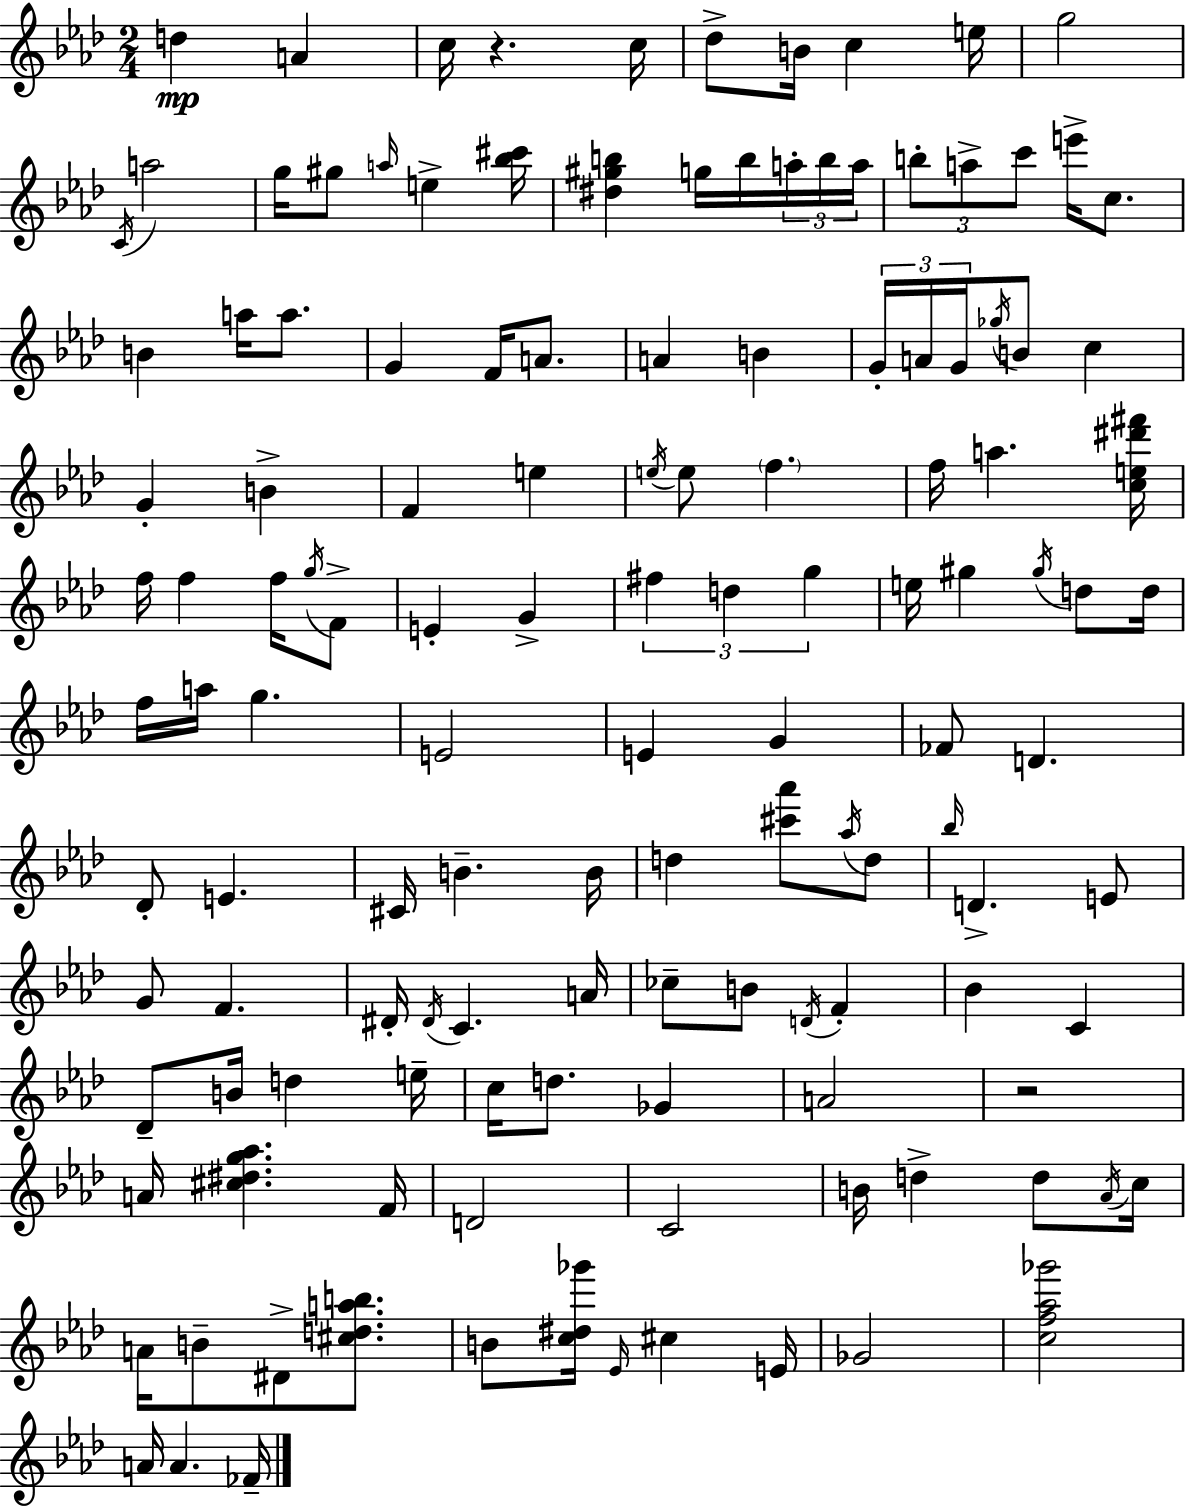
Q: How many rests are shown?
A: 2